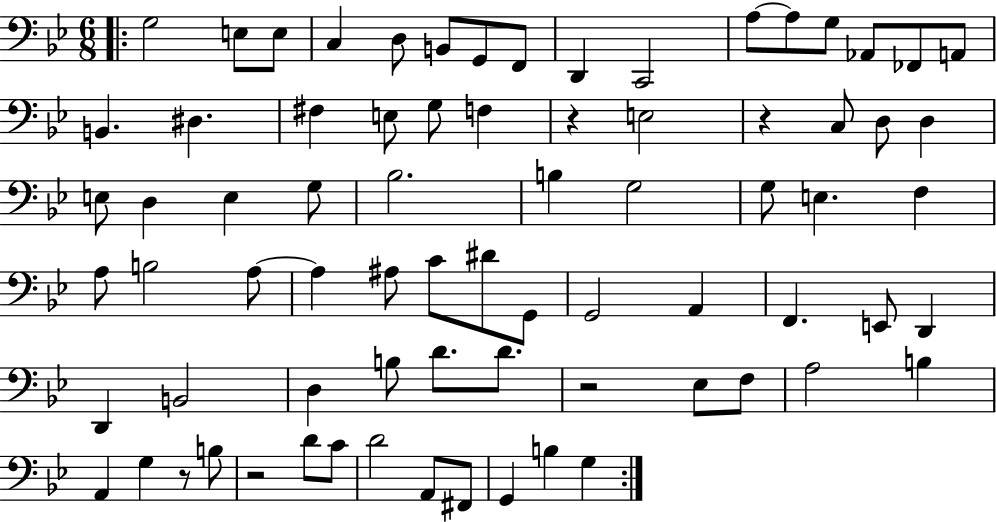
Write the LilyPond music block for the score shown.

{
  \clef bass
  \numericTimeSignature
  \time 6/8
  \key bes \major
  \repeat volta 2 { \bar ".|:" g2 e8 e8 | c4 d8 b,8 g,8 f,8 | d,4 c,2 | a8~ a8 g8 aes,8 fes,8 a,8 | \break b,4. dis4. | fis4 e8 g8 f4 | r4 e2 | r4 c8 d8 d4 | \break e8 d4 e4 g8 | bes2. | b4 g2 | g8 e4. f4 | \break a8 b2 a8~ | a4 ais8 c'8 dis'8 g,8 | g,2 a,4 | f,4. e,8 d,4 | \break d,4 b,2 | d4 b8 d'8. d'8. | r2 ees8 f8 | a2 b4 | \break a,4 g4 r8 b8 | r2 d'8 c'8 | d'2 a,8 fis,8 | g,4 b4 g4 | \break }
}